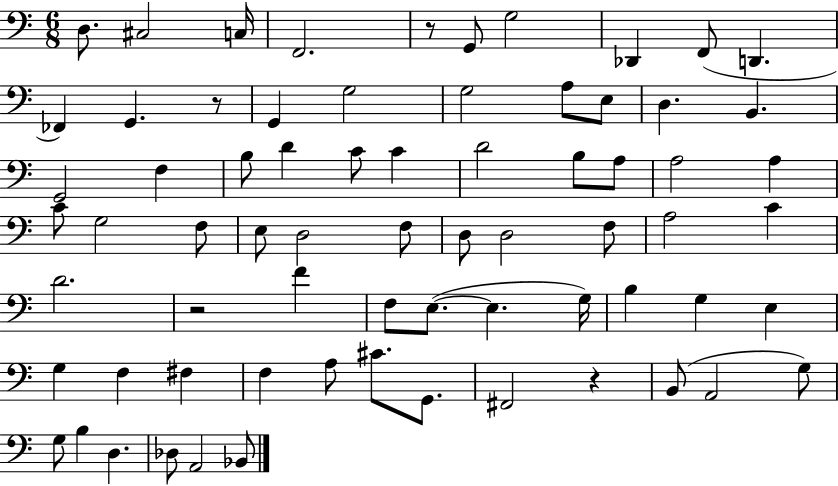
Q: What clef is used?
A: bass